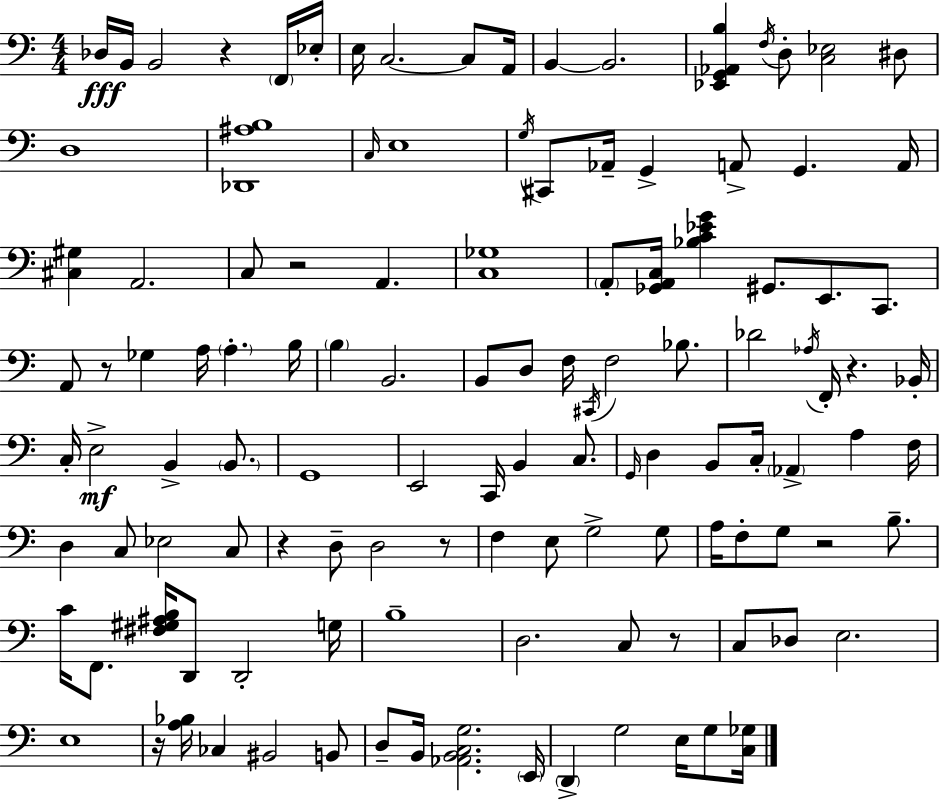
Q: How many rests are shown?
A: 9